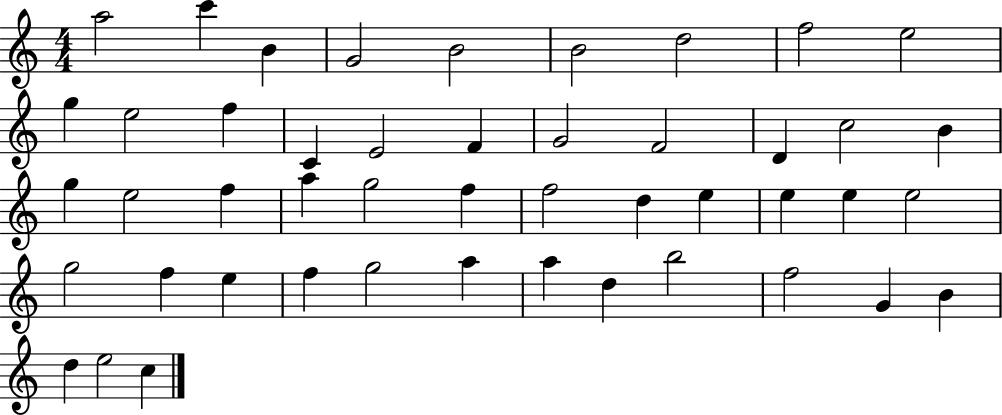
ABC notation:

X:1
T:
M:4/4
L:1/8
K:C
a4 c'2 B2 | G4 B4 | B4 d4 | f4 e4 |
g2 e4 f2 | C2 E4 F2 | G4 F4 | D2 c4 B2 |
g2 e4 f2 | a2 g4 f2 | f4 d2 e2 | e2 e2 e4 |
g4 f2 e2 | f2 g4 a2 | a2 d2 b4 | f4 G2 B2 |
d2 e4 c2 |]